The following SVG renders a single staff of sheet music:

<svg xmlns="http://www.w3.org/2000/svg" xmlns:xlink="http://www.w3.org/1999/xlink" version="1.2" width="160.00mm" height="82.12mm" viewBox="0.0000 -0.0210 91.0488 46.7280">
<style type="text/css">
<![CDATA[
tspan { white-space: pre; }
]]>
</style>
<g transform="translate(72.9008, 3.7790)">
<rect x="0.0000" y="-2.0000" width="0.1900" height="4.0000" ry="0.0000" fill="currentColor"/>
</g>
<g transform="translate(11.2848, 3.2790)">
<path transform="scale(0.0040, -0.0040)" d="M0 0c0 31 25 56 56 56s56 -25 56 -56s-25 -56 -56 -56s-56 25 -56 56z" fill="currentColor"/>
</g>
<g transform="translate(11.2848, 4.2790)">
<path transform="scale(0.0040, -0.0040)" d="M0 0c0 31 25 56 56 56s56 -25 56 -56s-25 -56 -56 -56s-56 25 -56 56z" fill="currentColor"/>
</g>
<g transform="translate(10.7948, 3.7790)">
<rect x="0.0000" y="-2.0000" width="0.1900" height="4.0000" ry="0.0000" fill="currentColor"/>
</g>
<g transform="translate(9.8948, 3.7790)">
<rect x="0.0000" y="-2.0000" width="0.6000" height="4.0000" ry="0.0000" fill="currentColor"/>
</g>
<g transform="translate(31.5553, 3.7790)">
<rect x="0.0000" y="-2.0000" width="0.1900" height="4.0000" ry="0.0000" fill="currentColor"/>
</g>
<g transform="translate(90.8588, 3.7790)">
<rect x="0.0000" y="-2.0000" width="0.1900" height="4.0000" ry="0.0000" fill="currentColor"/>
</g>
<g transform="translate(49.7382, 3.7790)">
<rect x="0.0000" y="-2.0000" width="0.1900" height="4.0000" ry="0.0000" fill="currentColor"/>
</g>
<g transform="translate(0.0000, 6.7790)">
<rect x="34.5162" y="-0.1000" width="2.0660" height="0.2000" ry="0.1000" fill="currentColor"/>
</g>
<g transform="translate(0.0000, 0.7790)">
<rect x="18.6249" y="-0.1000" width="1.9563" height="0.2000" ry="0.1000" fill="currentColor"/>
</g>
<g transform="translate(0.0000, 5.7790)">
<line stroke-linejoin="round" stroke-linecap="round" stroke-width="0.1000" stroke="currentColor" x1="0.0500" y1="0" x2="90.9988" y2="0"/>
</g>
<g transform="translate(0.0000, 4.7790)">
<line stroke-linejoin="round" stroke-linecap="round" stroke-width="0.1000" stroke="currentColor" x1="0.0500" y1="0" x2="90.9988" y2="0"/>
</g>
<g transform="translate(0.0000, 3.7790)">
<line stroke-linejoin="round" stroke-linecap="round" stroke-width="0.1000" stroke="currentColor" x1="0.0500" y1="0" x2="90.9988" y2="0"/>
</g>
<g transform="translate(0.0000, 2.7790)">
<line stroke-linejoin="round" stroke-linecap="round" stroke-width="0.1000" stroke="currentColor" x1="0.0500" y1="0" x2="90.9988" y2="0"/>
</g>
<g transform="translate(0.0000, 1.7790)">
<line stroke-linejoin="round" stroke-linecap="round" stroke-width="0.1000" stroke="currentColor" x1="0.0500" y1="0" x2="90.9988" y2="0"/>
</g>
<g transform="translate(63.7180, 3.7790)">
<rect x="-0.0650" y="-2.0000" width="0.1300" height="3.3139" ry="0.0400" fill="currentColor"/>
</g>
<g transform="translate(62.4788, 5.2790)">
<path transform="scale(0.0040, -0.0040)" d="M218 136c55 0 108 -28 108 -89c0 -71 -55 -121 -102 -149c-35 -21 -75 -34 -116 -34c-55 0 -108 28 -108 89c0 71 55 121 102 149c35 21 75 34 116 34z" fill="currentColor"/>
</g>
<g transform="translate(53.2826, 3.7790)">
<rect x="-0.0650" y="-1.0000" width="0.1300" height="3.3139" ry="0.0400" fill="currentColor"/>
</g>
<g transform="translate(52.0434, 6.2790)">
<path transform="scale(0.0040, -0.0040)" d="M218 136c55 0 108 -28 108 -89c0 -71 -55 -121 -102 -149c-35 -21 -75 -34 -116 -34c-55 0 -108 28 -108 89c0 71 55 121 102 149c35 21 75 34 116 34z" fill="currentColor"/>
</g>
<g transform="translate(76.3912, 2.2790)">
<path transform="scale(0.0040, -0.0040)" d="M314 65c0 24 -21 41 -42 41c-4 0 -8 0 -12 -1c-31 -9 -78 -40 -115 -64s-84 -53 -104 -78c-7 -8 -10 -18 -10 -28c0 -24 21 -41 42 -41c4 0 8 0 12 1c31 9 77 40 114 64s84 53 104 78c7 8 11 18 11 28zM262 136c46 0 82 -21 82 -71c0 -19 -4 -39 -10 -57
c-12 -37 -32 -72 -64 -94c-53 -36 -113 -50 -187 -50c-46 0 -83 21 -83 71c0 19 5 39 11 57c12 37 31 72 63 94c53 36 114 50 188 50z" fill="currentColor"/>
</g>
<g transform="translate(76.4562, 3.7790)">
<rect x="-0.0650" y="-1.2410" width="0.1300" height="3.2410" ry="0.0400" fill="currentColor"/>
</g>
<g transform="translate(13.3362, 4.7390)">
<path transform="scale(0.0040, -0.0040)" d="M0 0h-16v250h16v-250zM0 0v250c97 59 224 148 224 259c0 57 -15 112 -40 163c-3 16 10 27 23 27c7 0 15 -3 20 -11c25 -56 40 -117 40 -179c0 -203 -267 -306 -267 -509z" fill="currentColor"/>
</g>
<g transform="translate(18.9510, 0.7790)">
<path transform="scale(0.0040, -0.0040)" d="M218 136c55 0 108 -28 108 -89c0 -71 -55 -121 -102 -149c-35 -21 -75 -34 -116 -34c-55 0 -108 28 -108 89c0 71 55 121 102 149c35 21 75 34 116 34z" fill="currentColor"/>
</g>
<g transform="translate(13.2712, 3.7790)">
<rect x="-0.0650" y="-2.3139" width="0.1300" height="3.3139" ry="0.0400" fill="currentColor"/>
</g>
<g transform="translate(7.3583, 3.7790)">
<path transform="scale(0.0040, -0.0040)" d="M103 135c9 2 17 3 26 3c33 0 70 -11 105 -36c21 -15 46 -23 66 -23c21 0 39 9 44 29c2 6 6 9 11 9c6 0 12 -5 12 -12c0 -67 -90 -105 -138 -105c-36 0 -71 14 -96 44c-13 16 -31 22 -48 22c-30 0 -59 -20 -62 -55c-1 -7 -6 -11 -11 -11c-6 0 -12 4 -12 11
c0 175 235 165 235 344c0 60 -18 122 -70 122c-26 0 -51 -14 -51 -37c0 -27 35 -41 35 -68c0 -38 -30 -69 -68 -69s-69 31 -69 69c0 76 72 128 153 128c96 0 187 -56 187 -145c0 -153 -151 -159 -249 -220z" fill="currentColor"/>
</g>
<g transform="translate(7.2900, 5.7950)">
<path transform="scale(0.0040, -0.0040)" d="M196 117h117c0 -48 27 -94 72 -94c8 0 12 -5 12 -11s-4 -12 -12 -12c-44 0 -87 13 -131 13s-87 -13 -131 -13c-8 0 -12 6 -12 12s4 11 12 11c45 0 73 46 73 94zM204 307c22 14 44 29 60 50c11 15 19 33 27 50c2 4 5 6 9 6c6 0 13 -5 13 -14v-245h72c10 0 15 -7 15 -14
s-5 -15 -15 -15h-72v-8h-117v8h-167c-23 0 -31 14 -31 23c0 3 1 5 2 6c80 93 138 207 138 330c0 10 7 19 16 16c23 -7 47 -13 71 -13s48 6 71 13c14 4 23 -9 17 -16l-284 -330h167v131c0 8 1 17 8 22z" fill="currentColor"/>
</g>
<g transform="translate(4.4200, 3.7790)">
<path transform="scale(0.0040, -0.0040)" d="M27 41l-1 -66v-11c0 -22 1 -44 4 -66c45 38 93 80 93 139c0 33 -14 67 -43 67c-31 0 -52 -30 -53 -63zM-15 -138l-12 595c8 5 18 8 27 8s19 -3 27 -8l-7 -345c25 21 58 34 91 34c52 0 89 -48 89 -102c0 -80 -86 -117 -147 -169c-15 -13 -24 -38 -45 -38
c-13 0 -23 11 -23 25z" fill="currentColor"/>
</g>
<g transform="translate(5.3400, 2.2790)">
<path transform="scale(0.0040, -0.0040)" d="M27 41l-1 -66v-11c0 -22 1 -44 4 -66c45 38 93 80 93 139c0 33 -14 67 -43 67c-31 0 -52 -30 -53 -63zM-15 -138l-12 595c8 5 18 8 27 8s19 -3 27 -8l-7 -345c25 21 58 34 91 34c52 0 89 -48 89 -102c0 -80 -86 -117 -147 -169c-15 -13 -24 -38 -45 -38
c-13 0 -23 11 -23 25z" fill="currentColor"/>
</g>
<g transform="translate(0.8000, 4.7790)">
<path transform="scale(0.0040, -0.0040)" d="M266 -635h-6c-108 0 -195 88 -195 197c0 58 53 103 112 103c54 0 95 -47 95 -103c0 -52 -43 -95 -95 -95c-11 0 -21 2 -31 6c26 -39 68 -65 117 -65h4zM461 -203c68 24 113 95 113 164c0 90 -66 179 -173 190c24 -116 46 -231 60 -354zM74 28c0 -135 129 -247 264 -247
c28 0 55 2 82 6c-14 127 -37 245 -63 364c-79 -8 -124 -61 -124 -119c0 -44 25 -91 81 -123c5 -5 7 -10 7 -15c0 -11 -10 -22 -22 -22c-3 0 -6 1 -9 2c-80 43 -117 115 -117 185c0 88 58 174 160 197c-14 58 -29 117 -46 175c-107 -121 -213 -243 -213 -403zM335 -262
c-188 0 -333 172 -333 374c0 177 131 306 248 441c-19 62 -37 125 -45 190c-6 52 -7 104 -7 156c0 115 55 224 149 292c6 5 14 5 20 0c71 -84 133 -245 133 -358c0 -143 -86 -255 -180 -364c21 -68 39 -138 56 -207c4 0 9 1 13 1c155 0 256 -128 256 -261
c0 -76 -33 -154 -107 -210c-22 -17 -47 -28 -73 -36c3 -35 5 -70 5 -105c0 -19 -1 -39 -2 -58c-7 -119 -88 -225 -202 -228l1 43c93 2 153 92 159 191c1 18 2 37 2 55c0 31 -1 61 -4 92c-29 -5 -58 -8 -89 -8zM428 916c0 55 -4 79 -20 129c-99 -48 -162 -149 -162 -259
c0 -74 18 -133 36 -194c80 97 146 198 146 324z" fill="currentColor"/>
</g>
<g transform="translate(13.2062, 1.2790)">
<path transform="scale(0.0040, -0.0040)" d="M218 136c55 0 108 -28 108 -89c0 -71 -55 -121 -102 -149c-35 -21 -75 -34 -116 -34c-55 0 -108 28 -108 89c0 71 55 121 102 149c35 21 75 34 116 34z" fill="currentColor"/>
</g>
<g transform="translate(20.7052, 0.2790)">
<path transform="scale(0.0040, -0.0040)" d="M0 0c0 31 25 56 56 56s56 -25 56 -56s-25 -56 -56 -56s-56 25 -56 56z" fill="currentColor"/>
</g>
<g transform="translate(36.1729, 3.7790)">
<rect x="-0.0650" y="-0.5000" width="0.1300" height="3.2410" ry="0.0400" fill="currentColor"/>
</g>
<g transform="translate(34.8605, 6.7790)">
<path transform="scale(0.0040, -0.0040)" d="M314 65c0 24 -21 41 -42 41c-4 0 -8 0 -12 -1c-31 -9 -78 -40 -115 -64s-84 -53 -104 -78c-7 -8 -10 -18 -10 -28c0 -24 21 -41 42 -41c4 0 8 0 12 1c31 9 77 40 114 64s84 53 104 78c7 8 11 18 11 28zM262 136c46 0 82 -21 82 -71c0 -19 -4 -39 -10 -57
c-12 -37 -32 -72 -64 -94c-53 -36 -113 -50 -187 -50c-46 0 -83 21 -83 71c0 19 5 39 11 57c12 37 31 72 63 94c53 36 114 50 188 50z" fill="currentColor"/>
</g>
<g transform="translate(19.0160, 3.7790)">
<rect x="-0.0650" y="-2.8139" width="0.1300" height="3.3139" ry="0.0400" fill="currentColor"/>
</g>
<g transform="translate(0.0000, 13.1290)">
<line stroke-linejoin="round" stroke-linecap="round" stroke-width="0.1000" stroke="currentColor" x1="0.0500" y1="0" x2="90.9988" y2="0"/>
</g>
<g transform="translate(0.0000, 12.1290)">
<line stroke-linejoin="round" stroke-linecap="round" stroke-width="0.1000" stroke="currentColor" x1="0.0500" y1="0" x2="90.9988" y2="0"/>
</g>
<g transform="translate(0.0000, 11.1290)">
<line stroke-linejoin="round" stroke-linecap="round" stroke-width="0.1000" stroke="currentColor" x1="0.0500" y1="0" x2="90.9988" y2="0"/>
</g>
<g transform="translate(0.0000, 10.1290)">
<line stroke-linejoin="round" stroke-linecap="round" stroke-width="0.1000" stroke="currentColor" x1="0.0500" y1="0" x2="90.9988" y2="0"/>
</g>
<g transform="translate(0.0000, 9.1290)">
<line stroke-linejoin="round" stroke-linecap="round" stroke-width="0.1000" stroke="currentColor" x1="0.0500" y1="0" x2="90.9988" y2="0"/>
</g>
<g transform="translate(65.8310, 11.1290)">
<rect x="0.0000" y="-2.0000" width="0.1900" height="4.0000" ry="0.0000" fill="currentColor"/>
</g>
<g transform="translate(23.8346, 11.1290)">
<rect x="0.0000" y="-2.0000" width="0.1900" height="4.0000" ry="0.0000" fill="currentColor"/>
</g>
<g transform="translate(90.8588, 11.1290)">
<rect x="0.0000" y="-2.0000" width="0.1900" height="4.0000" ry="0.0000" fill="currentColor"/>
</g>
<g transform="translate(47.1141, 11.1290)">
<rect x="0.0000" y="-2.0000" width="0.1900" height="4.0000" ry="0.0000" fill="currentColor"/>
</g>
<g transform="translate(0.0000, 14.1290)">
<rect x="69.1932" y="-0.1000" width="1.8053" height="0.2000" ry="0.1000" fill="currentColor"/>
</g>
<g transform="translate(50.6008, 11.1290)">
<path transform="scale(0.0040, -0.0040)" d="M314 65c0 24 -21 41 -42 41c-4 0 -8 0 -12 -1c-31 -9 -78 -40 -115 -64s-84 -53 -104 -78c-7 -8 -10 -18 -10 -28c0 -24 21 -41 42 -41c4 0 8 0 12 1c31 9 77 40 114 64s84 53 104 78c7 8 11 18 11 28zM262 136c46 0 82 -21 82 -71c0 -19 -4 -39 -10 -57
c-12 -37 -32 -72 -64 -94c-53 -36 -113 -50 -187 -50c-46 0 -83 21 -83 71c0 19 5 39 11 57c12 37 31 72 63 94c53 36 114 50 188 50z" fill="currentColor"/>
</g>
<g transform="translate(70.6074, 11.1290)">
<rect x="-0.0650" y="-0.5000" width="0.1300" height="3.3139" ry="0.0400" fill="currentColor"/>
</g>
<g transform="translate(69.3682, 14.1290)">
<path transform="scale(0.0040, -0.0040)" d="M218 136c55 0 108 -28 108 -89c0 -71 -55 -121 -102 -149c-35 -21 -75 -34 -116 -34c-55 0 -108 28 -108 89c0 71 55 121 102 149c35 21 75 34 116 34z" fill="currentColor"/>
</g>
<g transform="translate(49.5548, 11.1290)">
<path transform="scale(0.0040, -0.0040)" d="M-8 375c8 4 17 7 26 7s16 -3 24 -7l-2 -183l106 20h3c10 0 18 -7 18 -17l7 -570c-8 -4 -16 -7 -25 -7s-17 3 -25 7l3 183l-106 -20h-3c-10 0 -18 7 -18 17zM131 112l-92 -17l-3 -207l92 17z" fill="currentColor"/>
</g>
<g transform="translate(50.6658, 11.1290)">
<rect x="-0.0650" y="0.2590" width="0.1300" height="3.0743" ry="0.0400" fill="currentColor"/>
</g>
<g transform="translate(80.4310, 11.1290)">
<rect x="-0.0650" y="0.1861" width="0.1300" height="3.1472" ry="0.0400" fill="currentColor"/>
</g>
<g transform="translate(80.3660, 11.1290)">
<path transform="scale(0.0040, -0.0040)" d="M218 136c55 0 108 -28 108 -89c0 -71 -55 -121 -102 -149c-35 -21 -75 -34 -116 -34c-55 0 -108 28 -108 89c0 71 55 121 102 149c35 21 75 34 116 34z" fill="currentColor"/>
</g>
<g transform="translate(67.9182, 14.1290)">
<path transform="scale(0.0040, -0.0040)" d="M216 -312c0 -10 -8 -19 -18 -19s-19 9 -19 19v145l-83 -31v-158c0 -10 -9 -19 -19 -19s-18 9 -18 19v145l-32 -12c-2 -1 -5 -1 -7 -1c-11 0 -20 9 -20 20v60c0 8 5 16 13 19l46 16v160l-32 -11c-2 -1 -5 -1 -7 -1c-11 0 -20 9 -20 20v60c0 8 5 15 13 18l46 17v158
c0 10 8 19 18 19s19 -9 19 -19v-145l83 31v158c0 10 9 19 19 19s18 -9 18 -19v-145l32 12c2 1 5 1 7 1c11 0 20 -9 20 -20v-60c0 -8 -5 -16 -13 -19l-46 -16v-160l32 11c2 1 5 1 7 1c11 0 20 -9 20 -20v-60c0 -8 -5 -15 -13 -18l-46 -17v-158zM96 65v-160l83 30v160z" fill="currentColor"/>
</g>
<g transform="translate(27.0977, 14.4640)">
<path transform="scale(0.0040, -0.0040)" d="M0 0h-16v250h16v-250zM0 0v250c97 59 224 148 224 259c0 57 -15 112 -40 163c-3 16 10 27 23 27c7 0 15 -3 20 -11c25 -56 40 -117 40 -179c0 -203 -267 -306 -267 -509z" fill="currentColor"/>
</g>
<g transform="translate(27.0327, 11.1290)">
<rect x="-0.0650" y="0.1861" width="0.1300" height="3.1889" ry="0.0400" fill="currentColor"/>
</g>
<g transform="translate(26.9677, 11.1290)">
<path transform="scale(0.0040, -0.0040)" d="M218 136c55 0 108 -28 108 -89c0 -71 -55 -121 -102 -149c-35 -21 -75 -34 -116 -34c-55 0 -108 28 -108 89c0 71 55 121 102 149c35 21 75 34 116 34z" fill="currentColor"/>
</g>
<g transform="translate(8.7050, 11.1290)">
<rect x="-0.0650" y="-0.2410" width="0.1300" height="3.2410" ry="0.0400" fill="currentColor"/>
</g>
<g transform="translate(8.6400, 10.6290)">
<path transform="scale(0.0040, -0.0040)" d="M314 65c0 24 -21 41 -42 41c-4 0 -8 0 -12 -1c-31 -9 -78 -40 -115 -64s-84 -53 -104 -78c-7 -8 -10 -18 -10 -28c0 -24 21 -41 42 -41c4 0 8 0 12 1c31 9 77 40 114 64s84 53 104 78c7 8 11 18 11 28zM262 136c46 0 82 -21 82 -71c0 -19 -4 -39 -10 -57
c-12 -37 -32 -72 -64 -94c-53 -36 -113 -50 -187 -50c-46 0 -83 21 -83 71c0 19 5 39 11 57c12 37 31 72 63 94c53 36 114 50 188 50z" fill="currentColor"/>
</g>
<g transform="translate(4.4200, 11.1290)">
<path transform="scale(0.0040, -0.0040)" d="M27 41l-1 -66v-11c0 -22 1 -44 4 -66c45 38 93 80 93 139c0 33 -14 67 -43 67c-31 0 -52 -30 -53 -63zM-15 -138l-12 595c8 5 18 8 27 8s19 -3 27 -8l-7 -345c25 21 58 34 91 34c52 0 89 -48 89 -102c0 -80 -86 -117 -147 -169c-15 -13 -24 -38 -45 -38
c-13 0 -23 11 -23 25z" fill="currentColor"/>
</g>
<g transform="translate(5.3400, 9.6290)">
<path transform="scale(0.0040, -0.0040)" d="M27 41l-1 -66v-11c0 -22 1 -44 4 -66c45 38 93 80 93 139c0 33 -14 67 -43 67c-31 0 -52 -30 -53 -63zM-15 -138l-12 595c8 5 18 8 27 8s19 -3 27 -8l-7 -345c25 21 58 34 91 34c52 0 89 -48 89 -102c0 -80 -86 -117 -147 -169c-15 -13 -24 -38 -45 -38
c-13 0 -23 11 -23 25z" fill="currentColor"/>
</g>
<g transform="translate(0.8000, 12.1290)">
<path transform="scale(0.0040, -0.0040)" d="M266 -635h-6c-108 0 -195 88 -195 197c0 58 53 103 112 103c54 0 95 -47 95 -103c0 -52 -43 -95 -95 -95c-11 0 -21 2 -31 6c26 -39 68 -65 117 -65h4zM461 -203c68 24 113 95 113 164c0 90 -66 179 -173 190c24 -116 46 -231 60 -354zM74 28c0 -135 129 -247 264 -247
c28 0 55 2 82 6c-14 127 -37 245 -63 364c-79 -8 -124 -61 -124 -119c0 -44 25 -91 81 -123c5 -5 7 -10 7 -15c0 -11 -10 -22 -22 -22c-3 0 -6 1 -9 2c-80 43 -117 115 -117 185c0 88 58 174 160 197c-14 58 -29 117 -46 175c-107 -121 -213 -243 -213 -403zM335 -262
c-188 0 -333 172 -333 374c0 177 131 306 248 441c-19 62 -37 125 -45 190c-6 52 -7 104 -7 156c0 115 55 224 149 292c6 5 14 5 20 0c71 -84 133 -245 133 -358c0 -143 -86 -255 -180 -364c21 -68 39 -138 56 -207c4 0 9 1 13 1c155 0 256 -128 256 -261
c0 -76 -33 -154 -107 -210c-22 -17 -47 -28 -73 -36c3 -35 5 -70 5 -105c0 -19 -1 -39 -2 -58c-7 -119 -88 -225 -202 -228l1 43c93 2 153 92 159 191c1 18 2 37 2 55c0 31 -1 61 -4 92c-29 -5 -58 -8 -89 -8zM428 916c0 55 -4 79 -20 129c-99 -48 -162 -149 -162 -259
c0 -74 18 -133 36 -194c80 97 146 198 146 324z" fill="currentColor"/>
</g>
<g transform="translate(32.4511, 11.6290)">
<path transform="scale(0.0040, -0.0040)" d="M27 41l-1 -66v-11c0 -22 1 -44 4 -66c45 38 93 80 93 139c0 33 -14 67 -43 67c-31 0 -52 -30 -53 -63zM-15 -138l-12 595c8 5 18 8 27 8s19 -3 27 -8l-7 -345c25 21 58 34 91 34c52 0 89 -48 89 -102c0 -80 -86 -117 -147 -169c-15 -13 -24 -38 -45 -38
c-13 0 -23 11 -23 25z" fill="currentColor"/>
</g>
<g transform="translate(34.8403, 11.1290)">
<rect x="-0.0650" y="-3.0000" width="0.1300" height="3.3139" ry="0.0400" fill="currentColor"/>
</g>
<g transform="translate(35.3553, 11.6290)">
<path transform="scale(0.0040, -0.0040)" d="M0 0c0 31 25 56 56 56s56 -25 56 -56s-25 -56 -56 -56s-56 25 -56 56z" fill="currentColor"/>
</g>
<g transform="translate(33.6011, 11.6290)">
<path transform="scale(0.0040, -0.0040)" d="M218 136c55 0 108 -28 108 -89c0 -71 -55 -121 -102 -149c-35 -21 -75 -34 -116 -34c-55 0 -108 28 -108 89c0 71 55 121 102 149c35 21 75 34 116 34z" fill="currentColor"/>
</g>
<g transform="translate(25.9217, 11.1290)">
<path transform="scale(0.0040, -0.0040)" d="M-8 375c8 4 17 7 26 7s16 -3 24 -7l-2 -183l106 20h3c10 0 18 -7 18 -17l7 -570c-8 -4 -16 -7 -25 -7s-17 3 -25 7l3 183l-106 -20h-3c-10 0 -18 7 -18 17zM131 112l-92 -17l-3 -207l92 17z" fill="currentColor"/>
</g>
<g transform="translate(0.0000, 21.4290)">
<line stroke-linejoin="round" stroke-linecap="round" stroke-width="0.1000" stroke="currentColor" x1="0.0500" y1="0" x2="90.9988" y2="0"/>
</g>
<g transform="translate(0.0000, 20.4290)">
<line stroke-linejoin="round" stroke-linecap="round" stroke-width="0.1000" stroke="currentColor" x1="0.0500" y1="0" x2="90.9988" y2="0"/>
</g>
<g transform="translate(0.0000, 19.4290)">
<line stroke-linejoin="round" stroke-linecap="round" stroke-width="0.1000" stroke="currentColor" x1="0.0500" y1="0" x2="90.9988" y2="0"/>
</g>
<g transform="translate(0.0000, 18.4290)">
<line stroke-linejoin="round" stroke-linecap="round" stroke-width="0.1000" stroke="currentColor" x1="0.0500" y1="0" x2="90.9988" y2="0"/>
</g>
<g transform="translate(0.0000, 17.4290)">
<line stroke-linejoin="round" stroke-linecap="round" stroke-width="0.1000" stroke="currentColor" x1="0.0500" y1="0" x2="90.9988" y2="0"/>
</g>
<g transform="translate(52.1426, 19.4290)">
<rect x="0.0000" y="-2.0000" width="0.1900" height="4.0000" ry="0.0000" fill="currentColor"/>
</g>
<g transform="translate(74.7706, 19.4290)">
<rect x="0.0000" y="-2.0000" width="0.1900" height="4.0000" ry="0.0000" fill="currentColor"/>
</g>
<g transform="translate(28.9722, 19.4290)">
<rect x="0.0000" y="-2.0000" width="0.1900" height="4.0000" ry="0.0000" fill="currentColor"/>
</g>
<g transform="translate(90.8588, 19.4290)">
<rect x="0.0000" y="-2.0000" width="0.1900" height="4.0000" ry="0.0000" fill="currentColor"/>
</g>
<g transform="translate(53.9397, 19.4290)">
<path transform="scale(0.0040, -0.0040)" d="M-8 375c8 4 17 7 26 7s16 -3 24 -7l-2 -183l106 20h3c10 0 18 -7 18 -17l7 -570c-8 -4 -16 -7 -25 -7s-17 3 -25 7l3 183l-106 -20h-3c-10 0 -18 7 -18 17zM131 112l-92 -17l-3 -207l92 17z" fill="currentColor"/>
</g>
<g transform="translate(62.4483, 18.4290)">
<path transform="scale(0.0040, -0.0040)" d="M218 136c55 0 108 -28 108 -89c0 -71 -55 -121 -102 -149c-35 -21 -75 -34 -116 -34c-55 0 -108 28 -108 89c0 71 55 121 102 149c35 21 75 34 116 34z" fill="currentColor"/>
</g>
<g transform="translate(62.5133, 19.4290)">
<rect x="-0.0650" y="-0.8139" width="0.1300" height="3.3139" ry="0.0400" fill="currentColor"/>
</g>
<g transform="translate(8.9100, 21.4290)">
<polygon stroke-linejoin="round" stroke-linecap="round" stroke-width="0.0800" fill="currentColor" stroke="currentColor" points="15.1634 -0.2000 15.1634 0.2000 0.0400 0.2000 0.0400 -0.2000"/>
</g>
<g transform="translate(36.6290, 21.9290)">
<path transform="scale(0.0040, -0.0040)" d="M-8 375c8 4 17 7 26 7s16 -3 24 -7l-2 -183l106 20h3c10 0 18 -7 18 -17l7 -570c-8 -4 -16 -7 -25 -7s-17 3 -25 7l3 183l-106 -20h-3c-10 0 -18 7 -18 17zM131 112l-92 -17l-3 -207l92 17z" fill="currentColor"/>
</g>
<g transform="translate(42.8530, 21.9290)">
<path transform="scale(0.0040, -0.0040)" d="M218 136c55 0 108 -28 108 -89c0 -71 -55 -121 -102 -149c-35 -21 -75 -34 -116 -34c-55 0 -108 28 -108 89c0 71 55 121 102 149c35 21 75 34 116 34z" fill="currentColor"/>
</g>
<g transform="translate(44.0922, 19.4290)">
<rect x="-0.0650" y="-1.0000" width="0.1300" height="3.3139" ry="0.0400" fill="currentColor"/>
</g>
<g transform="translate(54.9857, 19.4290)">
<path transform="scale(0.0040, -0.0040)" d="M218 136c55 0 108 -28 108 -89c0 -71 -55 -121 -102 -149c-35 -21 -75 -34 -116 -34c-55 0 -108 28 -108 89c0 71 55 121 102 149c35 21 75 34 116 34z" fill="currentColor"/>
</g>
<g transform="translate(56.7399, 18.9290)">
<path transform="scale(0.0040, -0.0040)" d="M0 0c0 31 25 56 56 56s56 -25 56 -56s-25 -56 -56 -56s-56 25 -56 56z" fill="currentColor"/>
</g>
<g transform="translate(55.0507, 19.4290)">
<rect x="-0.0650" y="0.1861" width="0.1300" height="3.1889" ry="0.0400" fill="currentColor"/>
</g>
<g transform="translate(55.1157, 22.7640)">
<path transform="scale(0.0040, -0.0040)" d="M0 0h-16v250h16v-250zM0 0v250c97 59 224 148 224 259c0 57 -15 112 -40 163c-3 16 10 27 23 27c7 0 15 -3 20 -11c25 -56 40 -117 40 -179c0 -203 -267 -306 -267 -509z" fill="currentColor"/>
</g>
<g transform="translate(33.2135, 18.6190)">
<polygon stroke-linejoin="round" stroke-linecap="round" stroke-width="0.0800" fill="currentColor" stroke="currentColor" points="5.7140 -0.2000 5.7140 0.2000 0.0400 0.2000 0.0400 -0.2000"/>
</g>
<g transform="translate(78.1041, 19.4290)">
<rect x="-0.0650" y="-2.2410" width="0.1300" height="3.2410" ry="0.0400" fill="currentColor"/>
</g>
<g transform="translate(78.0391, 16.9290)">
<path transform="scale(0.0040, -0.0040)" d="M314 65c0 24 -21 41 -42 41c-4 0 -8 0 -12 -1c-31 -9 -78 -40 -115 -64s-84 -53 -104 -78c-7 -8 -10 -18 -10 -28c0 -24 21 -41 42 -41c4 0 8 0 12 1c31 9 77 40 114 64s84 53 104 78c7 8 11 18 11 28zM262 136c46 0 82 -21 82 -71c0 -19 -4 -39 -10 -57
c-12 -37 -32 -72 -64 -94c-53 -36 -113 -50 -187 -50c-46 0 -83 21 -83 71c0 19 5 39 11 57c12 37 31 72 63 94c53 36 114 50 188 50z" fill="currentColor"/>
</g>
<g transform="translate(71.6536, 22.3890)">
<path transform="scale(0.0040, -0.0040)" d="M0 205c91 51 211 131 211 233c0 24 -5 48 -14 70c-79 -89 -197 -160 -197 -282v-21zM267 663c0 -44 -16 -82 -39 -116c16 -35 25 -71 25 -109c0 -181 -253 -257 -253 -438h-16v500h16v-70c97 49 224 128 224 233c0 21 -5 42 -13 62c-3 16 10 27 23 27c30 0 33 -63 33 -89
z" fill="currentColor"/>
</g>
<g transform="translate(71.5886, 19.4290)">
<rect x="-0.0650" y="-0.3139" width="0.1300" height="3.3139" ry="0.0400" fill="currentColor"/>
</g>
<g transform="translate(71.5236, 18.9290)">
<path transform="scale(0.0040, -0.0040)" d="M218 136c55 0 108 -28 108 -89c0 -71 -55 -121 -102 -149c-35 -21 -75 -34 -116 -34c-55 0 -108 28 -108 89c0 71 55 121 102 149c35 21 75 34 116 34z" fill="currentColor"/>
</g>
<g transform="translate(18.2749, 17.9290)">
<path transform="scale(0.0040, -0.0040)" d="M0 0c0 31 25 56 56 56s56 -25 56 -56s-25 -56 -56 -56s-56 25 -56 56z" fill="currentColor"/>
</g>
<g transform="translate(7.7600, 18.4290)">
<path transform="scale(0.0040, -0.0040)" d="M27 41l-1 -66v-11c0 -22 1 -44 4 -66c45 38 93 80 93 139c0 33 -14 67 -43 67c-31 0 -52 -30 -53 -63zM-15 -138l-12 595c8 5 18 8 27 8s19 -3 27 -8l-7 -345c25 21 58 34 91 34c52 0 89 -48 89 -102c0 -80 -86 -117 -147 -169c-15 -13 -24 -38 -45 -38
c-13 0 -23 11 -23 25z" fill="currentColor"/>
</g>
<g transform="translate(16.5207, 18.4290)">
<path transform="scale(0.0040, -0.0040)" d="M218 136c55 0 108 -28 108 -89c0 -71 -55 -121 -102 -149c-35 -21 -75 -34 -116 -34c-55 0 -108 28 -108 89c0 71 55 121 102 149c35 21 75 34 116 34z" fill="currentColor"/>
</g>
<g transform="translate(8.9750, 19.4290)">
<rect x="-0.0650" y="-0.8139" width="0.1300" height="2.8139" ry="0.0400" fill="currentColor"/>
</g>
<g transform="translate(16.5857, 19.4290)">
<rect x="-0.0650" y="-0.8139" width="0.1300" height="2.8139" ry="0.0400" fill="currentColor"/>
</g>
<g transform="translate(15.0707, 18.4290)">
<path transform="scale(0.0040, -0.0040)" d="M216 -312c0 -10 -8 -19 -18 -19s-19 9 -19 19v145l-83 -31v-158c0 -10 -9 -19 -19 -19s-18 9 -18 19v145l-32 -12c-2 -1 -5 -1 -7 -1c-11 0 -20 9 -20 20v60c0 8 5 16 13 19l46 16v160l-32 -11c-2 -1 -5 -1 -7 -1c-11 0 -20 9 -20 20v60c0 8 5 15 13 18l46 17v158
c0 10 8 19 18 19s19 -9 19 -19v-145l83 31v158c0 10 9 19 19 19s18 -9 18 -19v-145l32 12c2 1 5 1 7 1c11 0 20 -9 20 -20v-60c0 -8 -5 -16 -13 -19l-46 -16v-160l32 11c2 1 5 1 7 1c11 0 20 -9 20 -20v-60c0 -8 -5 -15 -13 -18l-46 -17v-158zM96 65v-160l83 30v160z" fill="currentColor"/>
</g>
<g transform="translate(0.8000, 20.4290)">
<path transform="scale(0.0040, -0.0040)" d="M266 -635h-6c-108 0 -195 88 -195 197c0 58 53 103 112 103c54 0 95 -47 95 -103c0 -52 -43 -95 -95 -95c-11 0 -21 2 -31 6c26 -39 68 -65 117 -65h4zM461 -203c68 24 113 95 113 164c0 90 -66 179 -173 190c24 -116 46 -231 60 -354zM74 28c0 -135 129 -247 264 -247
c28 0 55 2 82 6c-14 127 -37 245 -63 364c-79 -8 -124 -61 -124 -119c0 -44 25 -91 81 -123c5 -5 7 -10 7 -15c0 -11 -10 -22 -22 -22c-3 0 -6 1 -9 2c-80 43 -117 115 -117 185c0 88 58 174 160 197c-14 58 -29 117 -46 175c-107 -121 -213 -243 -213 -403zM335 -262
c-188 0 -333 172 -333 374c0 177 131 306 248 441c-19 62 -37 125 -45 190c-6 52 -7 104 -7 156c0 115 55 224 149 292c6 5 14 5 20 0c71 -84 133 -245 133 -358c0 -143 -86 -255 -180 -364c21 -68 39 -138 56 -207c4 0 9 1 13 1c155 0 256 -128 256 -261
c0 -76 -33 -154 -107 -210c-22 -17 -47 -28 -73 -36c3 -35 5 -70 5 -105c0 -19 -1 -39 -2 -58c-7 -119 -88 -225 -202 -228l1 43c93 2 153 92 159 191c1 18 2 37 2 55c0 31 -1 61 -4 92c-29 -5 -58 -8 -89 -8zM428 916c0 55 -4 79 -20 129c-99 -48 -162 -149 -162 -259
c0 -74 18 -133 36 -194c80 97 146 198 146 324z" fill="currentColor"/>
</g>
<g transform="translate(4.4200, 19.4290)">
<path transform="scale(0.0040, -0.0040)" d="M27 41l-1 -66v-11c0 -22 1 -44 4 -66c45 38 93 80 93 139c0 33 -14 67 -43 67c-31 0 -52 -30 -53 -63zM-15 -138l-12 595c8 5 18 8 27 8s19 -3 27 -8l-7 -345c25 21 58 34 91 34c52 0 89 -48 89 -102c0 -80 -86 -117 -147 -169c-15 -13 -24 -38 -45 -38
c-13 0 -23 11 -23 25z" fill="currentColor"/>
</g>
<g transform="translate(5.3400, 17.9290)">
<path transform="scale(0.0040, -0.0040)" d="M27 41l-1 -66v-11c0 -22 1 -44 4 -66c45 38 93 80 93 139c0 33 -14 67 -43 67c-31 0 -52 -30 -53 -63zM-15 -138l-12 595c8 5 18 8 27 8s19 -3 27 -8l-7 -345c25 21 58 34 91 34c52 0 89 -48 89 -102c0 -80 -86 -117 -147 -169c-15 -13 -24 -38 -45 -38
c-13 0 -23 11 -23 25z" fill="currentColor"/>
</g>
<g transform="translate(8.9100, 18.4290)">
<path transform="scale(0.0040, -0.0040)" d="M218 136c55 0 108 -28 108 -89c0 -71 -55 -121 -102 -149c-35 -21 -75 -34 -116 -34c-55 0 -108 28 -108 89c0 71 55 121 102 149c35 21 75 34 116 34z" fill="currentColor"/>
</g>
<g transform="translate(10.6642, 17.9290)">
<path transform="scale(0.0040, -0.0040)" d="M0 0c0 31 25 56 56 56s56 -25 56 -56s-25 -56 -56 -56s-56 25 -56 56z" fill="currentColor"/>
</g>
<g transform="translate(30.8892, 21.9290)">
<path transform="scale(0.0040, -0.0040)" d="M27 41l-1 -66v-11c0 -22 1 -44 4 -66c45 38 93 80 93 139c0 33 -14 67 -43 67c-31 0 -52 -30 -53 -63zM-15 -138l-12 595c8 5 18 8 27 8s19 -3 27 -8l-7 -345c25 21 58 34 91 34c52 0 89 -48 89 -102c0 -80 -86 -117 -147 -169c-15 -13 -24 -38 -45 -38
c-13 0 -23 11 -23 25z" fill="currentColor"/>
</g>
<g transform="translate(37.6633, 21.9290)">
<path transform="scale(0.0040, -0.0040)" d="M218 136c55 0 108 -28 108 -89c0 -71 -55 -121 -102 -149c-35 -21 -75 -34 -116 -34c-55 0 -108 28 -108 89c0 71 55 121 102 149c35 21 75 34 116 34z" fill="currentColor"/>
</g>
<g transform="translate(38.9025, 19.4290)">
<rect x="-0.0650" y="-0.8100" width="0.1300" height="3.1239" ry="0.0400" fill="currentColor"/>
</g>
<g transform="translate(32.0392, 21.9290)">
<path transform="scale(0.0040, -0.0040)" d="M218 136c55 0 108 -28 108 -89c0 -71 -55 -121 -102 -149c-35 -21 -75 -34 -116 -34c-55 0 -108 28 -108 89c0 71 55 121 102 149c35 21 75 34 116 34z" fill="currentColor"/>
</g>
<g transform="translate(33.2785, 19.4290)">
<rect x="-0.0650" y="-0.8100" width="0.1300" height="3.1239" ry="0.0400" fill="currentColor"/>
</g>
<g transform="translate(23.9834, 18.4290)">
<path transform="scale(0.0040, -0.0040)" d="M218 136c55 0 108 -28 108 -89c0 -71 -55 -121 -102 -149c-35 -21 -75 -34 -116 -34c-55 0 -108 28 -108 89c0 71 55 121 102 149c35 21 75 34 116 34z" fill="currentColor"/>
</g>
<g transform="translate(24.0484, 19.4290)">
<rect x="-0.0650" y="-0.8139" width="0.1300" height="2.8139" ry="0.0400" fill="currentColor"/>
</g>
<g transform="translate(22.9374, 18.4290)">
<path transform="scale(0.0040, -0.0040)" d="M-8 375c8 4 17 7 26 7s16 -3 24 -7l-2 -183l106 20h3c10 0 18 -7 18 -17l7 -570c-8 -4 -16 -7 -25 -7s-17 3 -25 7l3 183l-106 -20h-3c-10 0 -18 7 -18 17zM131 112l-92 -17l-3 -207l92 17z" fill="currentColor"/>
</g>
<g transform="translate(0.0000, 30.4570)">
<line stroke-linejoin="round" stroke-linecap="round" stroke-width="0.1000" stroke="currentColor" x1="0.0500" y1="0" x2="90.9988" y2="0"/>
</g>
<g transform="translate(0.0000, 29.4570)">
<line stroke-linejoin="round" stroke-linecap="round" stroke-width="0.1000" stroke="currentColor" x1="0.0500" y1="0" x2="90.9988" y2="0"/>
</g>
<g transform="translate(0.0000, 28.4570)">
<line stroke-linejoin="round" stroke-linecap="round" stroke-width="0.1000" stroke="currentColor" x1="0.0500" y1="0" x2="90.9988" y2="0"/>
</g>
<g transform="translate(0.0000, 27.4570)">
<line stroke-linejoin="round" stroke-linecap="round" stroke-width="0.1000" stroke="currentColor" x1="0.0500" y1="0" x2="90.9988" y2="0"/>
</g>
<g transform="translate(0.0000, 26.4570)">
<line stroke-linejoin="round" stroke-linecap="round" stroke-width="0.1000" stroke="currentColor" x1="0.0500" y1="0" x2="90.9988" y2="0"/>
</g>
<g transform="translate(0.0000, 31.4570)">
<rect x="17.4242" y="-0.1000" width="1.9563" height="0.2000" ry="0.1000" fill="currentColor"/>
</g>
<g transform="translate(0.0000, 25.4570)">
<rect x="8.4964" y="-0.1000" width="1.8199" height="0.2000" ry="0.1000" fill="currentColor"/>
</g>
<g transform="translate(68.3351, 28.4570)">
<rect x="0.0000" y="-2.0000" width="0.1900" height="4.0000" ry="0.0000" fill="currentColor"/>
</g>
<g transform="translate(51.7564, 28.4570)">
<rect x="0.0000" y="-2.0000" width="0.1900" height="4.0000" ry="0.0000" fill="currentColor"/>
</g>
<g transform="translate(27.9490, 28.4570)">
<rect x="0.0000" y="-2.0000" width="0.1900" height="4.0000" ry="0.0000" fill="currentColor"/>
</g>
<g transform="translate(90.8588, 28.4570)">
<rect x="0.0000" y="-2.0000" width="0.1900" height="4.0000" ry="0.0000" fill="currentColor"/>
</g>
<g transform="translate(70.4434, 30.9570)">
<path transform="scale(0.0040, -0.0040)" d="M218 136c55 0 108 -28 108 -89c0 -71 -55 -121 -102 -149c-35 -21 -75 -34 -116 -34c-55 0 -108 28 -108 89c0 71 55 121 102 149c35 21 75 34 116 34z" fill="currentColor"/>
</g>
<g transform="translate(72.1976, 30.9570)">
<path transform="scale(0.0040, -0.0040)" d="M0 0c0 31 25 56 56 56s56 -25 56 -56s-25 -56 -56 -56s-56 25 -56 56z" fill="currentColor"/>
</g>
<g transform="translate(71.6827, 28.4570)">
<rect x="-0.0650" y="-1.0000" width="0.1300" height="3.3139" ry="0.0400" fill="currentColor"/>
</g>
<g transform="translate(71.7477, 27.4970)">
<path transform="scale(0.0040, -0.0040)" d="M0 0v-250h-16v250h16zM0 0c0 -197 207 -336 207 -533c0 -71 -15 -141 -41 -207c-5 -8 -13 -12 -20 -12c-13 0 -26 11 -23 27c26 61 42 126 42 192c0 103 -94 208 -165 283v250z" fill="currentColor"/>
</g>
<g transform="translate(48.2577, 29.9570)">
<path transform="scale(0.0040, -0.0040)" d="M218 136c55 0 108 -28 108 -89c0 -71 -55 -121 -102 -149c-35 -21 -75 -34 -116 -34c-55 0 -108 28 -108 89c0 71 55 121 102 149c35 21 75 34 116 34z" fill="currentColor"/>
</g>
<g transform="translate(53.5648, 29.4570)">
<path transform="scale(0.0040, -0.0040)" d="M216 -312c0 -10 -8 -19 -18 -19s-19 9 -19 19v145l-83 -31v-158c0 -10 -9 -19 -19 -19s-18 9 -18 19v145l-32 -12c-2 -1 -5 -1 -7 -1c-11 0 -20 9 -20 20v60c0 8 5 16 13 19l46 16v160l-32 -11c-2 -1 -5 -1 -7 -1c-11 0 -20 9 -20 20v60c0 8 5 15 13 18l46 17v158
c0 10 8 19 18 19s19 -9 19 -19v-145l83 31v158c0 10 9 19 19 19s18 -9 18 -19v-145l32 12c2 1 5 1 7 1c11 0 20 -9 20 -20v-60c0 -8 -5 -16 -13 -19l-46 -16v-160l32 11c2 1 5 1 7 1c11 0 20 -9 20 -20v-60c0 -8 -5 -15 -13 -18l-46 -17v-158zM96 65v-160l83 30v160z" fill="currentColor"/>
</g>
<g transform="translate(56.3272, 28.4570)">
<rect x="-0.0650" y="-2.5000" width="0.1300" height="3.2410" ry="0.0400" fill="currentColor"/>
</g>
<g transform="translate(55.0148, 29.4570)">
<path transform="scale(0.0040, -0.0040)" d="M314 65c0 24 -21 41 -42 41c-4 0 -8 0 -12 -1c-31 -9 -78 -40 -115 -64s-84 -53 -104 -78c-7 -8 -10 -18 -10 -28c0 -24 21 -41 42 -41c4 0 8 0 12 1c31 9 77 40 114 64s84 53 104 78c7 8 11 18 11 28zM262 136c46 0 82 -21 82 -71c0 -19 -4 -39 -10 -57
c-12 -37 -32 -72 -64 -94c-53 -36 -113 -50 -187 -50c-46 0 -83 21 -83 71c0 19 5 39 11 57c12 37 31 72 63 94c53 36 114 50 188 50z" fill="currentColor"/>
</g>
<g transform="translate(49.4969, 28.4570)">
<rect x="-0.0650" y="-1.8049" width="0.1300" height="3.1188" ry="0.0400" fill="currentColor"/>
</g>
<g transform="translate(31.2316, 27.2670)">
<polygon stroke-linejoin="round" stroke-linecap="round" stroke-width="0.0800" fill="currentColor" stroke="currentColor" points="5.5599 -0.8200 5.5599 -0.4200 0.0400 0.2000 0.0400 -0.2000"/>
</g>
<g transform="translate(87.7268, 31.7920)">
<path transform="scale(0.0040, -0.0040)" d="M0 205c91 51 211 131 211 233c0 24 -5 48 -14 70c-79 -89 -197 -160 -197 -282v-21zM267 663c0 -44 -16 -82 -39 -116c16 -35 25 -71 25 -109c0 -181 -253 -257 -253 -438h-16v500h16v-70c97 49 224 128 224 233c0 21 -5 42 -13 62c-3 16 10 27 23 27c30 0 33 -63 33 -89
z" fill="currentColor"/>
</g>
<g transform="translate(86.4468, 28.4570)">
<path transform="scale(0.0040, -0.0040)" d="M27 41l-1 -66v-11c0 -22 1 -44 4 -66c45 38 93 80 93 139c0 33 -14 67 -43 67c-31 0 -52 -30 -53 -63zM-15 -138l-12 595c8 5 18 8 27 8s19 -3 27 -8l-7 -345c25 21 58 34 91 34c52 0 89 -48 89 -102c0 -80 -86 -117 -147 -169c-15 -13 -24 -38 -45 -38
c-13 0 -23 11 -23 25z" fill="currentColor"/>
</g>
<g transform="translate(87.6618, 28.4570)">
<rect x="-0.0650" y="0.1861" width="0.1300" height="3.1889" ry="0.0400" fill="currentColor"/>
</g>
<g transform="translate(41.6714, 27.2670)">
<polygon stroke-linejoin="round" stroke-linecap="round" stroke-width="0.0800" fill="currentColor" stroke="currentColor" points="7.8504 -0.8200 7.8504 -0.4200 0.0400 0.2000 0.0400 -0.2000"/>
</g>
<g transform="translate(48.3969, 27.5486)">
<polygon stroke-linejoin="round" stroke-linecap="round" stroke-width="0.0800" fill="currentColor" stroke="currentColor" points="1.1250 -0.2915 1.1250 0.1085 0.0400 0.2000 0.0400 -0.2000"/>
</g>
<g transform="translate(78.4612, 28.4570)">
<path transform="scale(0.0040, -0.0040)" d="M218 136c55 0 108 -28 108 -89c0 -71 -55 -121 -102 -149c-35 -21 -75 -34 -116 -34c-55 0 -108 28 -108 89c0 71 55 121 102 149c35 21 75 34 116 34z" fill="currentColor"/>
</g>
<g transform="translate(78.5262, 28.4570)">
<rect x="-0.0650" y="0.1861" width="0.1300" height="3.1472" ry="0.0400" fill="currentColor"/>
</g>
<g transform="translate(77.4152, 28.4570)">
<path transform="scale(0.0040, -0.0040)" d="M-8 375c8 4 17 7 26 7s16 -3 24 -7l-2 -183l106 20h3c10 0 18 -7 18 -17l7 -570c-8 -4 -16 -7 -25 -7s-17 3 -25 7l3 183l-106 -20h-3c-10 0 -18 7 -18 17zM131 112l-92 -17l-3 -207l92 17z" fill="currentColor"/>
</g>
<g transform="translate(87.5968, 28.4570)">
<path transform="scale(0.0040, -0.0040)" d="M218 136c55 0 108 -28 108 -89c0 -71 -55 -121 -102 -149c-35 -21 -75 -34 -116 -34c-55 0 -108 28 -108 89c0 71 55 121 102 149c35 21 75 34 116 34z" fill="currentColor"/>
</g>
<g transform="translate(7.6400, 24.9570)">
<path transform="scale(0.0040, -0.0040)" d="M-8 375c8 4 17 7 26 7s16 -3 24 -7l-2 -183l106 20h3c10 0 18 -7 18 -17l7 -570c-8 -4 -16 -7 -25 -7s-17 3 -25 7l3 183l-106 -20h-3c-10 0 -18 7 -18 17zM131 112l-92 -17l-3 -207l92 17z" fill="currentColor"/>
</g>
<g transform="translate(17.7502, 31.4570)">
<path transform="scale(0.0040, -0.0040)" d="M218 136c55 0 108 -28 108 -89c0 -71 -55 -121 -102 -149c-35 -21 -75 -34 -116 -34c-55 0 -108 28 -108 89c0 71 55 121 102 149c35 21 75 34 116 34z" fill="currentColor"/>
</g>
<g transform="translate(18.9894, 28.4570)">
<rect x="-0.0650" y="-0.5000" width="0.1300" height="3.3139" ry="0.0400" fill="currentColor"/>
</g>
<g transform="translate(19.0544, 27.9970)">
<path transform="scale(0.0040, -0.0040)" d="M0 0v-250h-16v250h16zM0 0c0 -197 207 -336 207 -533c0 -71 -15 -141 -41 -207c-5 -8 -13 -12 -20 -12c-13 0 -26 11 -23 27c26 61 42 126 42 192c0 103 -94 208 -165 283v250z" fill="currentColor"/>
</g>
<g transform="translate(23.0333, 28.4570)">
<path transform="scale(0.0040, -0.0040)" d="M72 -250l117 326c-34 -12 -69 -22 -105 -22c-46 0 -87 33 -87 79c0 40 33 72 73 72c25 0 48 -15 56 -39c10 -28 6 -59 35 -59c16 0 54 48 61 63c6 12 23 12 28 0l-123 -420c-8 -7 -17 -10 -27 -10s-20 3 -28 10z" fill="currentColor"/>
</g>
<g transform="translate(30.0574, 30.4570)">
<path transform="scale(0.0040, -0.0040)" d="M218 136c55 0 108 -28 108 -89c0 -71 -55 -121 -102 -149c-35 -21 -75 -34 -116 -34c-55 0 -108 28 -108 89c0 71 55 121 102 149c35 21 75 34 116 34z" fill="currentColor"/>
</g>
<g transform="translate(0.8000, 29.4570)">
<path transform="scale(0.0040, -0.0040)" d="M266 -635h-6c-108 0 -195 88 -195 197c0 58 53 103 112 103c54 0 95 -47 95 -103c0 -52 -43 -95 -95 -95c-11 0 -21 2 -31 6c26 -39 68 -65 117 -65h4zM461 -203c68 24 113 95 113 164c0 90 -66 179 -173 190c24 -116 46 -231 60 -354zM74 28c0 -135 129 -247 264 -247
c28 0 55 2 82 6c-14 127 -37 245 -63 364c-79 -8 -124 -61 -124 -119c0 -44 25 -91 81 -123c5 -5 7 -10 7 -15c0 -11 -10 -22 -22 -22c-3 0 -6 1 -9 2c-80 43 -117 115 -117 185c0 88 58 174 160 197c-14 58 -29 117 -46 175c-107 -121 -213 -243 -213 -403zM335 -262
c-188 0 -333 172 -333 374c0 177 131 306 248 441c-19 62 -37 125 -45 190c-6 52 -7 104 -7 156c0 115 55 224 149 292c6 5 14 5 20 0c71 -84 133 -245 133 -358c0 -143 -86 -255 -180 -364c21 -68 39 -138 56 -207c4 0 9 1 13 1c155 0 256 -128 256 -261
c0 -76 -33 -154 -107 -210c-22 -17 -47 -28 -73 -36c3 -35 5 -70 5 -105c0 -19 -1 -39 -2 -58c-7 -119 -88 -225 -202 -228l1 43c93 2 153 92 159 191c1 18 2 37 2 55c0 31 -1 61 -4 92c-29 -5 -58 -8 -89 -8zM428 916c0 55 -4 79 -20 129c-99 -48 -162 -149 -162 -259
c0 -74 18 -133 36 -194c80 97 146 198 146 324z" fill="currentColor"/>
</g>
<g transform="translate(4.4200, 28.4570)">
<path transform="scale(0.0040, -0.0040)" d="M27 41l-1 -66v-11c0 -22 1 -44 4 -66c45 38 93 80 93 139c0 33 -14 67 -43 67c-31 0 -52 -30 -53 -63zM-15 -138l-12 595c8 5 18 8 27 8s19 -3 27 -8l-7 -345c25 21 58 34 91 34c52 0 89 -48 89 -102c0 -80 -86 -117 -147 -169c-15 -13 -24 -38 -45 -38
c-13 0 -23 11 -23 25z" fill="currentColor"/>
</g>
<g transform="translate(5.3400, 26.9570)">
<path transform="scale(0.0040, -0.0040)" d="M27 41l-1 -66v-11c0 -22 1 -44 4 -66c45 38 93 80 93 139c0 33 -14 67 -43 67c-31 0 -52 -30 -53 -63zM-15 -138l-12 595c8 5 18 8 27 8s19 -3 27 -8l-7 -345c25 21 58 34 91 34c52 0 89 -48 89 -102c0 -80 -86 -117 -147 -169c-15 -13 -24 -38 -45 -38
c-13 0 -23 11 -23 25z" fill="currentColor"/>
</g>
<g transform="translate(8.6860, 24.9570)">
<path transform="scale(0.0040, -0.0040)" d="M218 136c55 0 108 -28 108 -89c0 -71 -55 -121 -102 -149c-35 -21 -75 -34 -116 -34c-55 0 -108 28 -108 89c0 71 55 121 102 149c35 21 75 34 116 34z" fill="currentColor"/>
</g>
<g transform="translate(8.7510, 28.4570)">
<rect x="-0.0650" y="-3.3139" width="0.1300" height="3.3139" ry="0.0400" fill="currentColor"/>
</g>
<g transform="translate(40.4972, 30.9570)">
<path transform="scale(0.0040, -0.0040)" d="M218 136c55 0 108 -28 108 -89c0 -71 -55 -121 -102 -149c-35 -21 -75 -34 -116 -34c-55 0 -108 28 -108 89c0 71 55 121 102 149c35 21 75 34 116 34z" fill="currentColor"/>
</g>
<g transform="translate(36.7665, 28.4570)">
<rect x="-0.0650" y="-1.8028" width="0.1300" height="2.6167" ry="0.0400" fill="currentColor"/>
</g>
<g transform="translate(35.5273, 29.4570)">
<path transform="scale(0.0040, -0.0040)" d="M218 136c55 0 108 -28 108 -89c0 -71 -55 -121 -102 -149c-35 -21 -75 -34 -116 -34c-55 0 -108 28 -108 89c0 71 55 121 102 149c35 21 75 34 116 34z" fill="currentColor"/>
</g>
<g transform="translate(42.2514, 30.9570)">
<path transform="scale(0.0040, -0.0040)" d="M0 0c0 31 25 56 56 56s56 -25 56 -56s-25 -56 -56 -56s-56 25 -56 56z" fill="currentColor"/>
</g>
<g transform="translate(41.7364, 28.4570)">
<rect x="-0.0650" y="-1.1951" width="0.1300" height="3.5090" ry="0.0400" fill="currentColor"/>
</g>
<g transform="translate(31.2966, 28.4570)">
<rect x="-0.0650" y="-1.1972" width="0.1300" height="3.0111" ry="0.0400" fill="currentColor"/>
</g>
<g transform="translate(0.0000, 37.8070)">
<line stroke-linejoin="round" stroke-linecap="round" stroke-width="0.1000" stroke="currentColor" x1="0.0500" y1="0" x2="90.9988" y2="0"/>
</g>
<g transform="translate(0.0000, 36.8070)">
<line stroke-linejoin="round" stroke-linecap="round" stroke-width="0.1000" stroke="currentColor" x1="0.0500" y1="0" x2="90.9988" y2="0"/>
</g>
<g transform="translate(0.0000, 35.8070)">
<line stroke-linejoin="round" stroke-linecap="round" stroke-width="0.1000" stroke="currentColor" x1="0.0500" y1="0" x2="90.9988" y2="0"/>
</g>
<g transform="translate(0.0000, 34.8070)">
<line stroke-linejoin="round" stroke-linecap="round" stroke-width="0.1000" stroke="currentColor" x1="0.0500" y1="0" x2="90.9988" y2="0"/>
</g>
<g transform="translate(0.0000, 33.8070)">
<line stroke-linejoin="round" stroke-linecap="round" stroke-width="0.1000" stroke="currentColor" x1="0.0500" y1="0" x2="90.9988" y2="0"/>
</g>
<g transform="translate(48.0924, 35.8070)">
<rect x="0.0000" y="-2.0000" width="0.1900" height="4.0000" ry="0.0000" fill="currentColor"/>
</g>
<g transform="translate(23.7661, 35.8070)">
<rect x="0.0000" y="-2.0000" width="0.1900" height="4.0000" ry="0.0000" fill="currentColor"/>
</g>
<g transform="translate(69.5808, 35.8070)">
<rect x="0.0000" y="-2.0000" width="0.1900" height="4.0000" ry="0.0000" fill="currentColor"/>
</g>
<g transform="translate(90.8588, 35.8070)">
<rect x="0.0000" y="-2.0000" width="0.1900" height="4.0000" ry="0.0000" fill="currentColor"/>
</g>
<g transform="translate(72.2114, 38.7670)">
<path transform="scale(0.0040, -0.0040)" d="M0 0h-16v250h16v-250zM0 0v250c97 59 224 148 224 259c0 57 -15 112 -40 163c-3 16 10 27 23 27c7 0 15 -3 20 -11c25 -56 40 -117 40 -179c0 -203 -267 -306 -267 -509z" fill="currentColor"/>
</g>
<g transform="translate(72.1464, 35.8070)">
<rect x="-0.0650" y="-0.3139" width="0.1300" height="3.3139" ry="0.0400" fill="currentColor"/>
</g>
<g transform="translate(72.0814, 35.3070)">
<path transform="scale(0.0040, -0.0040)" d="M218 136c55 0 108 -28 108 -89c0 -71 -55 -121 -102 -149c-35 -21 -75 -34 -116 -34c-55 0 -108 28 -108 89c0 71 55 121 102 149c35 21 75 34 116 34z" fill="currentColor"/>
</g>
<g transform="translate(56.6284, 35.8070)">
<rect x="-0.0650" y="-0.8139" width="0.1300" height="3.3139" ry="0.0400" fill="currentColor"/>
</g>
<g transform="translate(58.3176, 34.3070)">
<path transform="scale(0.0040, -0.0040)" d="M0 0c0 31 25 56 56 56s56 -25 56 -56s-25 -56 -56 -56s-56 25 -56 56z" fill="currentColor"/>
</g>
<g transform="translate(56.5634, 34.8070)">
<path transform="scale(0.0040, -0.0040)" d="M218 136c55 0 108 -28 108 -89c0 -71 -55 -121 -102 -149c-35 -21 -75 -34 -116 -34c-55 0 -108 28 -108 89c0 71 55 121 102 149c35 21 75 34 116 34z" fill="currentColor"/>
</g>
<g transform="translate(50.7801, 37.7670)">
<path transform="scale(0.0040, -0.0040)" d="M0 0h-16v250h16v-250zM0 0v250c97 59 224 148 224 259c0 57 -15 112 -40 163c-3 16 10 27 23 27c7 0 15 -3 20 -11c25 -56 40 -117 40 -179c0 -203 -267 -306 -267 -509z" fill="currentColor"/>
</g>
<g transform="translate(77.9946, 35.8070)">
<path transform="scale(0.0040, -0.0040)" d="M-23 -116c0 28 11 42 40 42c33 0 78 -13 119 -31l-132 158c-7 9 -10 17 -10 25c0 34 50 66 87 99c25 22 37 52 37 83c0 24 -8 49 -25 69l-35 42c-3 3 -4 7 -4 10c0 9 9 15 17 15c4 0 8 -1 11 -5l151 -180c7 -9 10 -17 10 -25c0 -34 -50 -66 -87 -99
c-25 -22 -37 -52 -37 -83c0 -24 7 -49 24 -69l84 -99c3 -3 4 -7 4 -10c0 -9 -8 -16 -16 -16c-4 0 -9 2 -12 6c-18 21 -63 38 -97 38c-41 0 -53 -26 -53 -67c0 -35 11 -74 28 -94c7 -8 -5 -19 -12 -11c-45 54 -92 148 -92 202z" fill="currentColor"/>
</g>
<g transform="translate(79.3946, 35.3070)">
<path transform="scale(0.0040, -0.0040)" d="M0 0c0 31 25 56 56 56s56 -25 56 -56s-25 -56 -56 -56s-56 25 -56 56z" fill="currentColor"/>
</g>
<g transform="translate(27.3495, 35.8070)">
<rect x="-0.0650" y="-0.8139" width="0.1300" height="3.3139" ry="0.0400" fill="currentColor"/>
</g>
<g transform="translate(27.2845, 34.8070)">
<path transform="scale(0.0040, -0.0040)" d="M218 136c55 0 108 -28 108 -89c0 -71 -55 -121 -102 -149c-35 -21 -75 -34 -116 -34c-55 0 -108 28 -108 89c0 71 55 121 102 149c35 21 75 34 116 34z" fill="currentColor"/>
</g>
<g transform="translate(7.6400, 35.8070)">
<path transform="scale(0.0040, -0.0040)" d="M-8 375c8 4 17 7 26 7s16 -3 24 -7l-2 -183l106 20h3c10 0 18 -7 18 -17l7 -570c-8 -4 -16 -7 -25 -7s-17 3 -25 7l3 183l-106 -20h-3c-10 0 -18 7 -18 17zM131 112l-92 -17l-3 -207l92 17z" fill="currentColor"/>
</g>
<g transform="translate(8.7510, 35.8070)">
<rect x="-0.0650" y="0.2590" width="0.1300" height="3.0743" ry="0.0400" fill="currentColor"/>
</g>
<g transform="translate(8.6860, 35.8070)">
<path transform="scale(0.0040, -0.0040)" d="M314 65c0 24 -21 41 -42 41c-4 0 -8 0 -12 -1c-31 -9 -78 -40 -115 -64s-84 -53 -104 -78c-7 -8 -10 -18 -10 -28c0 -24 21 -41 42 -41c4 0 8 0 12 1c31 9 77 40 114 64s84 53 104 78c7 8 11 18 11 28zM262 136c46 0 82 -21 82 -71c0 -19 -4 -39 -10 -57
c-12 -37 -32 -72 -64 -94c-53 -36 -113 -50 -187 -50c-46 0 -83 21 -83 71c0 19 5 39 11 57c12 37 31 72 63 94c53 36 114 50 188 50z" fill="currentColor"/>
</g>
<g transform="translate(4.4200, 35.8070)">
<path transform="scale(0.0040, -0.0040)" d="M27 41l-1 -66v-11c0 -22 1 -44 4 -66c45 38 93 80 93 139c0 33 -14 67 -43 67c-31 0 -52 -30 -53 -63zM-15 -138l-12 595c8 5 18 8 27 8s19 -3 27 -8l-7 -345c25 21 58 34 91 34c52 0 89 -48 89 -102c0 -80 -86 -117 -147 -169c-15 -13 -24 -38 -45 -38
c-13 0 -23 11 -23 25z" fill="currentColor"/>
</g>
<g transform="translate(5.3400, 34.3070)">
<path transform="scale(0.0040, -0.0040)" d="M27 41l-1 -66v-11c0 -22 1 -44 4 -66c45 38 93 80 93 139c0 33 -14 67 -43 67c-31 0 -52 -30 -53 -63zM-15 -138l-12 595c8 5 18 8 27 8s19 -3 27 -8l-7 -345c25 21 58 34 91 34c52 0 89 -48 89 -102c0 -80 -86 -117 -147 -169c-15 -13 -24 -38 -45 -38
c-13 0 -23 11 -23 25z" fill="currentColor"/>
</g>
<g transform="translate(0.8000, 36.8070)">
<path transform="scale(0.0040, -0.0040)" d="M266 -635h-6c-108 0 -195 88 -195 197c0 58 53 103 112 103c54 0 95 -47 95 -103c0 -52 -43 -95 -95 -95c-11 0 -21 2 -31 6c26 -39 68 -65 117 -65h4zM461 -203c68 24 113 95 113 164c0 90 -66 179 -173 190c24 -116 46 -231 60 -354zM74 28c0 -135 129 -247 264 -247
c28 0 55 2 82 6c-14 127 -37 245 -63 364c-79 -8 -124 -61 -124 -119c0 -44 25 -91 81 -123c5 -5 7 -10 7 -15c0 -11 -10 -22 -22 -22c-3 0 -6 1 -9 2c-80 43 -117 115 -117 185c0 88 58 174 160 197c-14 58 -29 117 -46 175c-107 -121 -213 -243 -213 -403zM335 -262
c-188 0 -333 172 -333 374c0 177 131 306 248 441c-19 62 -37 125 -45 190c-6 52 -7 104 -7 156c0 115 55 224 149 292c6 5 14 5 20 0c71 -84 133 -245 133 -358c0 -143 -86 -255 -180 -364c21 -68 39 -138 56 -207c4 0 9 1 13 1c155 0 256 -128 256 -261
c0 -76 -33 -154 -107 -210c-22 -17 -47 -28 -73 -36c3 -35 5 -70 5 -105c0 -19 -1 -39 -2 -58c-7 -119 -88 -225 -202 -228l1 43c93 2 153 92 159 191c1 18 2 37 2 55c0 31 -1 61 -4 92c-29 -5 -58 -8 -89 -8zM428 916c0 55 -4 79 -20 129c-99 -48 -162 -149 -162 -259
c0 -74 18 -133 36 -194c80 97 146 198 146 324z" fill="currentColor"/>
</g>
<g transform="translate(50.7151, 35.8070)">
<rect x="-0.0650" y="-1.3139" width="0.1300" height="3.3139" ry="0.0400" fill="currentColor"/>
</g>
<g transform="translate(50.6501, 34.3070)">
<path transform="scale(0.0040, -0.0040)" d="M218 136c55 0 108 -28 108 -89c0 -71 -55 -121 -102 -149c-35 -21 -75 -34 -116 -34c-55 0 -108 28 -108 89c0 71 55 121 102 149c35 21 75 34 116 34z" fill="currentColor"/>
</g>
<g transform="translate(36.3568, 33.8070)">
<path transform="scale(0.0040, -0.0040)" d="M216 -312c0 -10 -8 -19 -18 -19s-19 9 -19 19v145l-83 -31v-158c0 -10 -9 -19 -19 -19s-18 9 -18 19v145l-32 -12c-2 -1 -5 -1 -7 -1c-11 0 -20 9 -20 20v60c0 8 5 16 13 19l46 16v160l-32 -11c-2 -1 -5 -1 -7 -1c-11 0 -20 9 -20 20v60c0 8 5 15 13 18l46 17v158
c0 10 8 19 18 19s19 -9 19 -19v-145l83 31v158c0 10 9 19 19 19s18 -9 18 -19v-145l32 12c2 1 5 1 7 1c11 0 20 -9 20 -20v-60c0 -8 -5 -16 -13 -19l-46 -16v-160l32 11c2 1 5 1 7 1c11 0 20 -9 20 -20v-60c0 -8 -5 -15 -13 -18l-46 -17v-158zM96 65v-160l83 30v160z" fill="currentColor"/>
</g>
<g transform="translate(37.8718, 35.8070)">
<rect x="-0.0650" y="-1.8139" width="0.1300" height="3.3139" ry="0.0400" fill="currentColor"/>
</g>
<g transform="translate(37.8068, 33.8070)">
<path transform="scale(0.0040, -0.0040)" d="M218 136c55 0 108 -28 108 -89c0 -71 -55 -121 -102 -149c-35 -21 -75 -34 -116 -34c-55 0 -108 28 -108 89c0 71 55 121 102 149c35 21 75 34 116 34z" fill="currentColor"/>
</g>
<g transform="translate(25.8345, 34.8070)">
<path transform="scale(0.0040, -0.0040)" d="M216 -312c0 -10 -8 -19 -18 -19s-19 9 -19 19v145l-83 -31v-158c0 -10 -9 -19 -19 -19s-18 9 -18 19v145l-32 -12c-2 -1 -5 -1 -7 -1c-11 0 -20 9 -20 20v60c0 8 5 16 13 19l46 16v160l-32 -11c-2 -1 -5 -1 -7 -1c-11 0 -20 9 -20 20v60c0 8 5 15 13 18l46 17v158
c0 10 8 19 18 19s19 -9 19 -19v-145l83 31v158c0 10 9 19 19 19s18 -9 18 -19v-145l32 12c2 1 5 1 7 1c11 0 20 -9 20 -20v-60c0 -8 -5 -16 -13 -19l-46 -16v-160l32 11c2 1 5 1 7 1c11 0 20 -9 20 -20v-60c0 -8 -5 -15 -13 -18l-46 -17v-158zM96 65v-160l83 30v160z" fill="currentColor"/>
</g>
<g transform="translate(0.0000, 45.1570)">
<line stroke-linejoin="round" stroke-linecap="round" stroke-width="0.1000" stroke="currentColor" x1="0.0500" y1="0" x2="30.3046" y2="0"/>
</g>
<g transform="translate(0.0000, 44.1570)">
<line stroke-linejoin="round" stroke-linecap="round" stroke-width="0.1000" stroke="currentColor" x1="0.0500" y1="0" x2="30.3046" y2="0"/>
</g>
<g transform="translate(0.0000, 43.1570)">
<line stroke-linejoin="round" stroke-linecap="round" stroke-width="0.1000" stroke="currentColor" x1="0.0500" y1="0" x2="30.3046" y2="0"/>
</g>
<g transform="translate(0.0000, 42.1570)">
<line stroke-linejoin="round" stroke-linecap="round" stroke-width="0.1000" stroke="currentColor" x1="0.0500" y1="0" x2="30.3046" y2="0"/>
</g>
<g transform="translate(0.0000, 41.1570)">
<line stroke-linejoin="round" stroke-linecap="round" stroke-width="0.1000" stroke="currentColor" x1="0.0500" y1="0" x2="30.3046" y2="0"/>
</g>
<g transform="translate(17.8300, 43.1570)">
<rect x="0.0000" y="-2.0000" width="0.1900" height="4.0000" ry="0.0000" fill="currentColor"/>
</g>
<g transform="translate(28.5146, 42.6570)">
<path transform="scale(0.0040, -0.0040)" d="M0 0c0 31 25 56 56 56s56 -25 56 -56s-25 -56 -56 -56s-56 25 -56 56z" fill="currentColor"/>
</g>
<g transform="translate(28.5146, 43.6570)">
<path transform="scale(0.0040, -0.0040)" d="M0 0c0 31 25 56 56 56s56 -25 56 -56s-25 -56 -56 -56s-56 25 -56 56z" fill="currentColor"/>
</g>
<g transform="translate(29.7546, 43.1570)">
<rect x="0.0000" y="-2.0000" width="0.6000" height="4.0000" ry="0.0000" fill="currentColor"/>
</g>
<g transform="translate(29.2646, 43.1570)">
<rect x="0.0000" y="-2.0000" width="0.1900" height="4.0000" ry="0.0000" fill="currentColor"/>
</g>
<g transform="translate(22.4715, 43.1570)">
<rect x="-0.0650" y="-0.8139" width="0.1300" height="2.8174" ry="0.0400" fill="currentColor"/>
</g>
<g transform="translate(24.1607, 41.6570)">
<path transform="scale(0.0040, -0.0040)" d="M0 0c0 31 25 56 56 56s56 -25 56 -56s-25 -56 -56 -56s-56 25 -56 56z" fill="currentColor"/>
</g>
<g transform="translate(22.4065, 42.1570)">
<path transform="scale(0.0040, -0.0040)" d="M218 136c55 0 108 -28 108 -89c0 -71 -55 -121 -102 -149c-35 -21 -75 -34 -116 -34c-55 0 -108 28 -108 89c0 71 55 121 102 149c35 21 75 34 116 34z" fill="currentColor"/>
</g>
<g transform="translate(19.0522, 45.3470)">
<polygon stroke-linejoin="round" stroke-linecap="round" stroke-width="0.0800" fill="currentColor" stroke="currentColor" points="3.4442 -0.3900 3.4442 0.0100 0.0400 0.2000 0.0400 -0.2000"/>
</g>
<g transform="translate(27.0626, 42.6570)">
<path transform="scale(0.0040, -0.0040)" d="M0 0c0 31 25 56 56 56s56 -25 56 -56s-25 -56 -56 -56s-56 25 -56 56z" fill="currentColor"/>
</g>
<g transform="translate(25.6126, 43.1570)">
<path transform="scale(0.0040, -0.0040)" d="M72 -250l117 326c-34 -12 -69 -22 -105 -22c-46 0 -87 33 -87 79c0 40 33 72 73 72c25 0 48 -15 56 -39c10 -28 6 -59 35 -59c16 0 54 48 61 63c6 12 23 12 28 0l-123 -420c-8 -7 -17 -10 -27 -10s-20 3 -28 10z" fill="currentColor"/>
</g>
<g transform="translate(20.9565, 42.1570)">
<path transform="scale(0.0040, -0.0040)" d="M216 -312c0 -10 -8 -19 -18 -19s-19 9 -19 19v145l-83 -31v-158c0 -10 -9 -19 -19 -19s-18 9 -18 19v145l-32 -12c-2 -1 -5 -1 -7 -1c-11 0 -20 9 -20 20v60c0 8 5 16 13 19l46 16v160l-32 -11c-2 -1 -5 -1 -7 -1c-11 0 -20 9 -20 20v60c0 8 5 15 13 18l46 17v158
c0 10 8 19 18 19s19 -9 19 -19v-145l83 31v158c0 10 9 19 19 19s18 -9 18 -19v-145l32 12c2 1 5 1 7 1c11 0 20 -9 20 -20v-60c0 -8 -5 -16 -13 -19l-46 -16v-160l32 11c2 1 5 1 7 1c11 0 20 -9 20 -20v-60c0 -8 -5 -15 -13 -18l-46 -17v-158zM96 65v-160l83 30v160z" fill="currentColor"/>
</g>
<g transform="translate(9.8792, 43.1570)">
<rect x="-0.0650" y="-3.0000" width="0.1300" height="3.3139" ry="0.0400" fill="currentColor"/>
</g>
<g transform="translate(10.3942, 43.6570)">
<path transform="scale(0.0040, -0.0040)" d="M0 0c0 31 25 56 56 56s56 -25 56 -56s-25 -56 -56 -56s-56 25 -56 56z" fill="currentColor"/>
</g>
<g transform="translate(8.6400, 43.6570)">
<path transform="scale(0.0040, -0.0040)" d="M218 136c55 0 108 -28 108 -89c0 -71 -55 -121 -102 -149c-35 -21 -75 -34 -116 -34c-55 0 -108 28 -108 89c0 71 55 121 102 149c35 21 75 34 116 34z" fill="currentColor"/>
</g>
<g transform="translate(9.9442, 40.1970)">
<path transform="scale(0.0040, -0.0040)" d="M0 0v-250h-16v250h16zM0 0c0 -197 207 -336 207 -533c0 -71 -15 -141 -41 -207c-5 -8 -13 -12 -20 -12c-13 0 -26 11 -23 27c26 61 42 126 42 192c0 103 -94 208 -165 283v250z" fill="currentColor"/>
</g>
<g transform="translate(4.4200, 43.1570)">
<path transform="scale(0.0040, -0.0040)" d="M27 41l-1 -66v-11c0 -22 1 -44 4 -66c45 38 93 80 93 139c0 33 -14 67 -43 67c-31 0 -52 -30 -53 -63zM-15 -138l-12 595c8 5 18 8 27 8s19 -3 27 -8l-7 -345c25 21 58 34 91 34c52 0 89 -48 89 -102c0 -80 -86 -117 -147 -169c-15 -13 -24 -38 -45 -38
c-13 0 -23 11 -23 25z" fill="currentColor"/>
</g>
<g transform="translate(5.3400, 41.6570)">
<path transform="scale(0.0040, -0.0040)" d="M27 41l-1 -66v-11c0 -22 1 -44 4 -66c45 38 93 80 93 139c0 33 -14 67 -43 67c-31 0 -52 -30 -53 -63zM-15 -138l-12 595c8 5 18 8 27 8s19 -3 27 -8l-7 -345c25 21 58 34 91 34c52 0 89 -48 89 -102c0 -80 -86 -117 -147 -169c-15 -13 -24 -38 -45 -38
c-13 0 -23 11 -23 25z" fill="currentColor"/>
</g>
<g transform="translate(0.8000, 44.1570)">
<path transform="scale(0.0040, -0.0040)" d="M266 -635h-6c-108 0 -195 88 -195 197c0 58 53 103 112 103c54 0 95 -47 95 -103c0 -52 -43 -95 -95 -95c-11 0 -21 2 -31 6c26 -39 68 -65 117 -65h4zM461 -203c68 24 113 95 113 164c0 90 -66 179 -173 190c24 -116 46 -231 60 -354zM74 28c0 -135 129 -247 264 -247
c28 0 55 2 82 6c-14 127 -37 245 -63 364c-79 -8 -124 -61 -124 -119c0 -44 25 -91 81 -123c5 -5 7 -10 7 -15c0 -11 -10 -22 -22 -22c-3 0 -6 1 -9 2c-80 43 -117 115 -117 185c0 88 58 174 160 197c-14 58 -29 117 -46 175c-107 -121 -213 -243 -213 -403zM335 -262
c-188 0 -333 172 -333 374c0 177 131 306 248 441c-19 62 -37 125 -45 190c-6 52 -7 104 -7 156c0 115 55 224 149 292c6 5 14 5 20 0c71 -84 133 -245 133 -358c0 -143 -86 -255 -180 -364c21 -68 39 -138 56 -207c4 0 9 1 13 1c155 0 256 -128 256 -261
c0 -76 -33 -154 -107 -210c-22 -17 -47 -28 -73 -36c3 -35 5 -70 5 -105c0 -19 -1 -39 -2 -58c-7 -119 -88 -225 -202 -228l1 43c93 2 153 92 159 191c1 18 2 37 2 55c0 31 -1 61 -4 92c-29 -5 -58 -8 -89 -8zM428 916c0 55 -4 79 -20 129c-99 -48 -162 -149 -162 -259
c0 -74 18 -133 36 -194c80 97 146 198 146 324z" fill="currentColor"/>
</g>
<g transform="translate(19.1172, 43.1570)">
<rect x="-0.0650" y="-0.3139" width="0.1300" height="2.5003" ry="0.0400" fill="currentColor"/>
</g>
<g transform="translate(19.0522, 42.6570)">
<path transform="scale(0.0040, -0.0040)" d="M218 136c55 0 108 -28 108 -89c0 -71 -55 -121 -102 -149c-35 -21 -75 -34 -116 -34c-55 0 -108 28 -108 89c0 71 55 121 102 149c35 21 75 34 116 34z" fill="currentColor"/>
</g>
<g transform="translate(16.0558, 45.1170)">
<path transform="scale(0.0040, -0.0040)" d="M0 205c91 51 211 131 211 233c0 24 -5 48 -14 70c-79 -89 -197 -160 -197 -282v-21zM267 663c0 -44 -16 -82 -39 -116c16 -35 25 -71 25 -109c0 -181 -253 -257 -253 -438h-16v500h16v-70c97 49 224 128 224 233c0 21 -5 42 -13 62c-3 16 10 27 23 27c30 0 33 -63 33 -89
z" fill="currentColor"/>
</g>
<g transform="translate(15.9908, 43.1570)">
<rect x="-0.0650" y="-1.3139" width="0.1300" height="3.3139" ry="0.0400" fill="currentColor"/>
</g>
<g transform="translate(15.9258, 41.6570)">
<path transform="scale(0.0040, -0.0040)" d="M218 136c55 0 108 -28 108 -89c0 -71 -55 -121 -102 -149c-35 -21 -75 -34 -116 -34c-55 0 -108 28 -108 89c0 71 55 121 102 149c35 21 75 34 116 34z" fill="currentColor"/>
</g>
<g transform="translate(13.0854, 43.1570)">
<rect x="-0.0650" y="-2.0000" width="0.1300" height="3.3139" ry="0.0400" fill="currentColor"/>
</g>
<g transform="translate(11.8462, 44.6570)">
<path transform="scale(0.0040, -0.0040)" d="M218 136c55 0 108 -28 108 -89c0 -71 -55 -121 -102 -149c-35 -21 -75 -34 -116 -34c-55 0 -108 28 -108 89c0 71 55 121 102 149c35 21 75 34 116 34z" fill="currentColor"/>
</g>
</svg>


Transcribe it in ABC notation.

X:1
T:
M:2/4
L:1/8
K:Bb
|: g a3 | C4 | D2 F2 | e4 |
c4 | =B _A3 | =B4 | ^C2 B2 |
_d3/2 ^d3/2 =d | _D =D =D2 | =B3/2 d2 c/2 | g4 |
=b2 C z | E G D3/2 F/2 | ^G4 | D3/2 =B2 _B/2 |
=B4 | ^d2 ^f2 | e d3 | c z3 |
A3/2 F2 e/2 | c ^d3/2 z3/2 :|